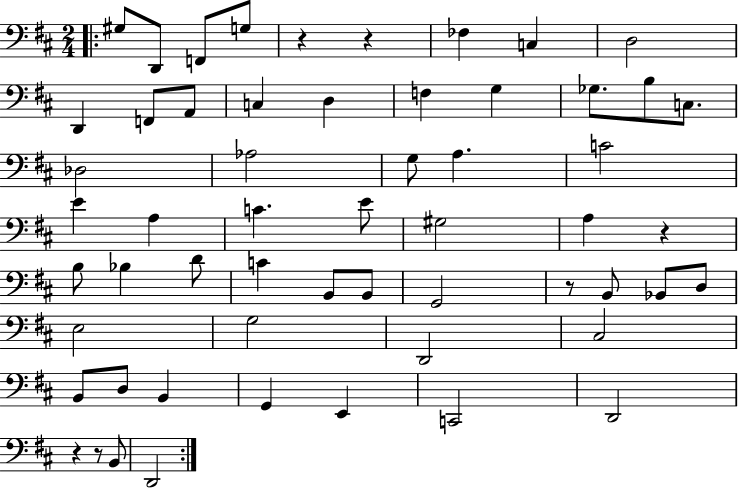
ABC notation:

X:1
T:
M:2/4
L:1/8
K:D clef=bass
|: ^G, D,, =F,, =G, | z2 z2 | _F,2 =C,2 | D,4 |
D,,2 =F,, A,, | =C,2 D,2 | =F,2 G,2 | _G,3/2 B, =C,3/2 |
_D,4 | _A,4 | G, A,3 | =C4 |
E2 A,2 | =C3 E | ^G,4 | A,2 z2 |
B, _B,2 D | =C2 B,, B,, | G,,4 | z B,, _B,, D, |
E,4 | G,4 | D,,4 | C,4 |
B,, D, B,,2 | G,,2 E,,2 | =C,,4 | D,,4 |
z2 z B,, | D,,4 :|